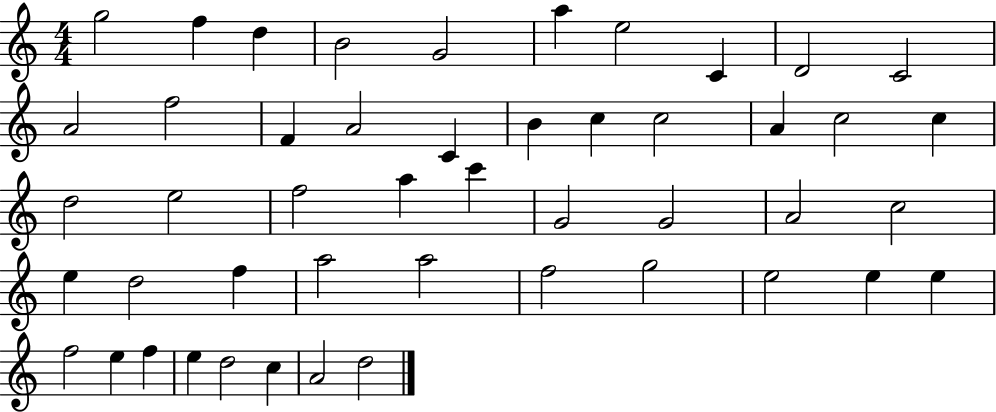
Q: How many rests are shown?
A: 0